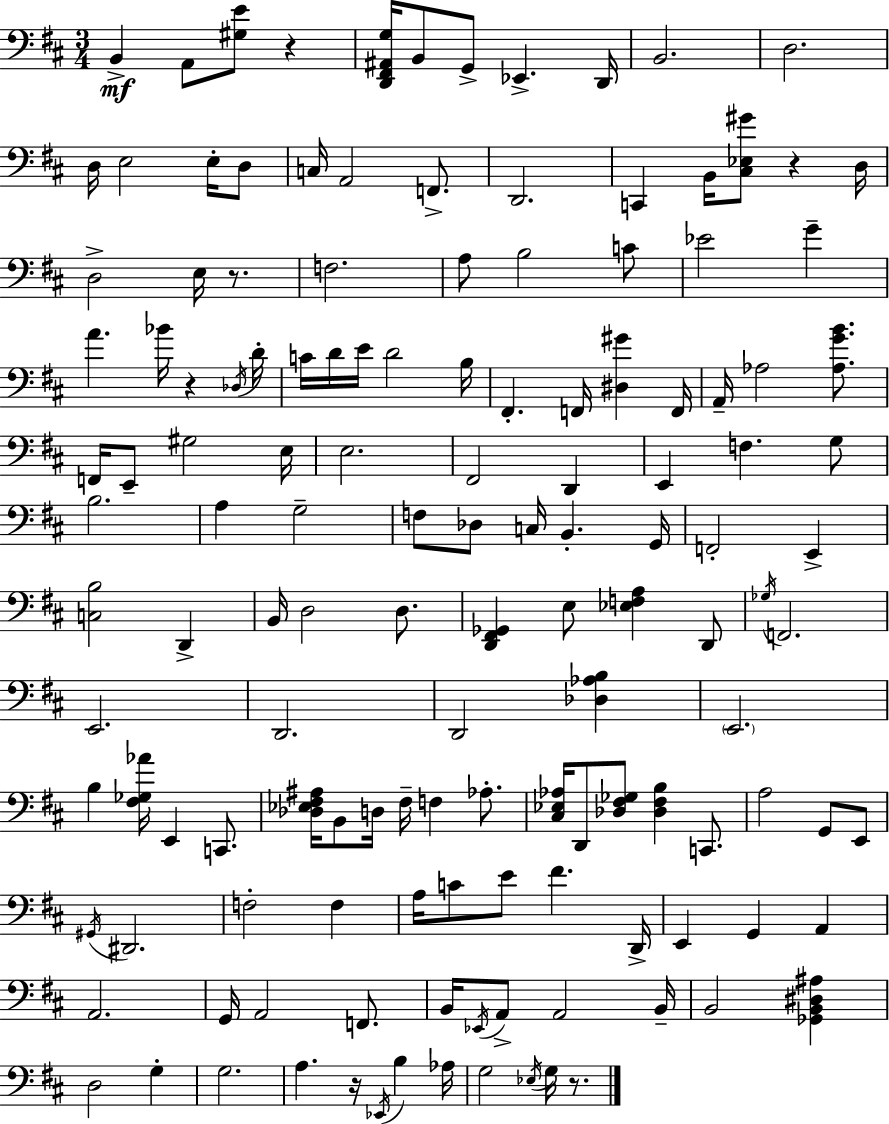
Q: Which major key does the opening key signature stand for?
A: D major